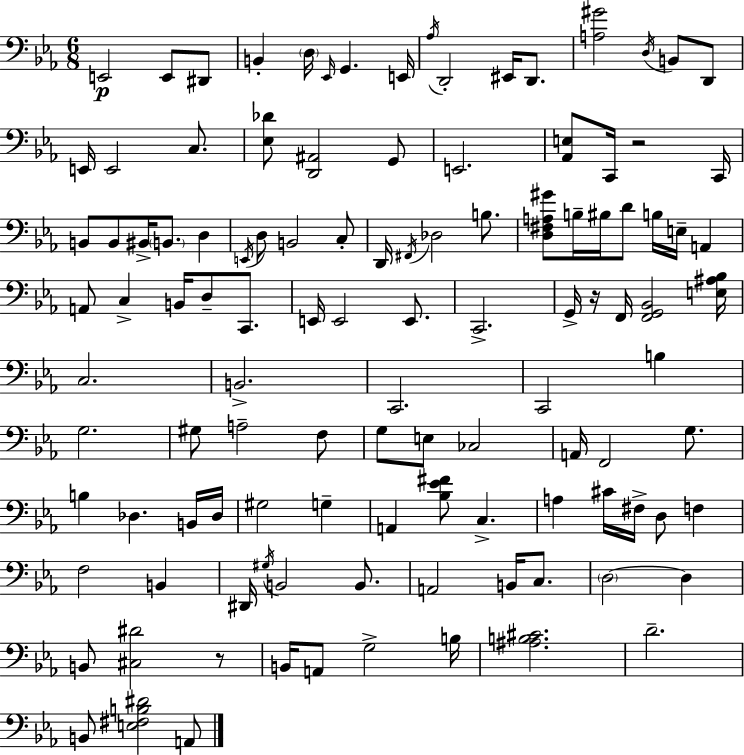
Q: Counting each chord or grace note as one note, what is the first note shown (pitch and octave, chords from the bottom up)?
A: E2